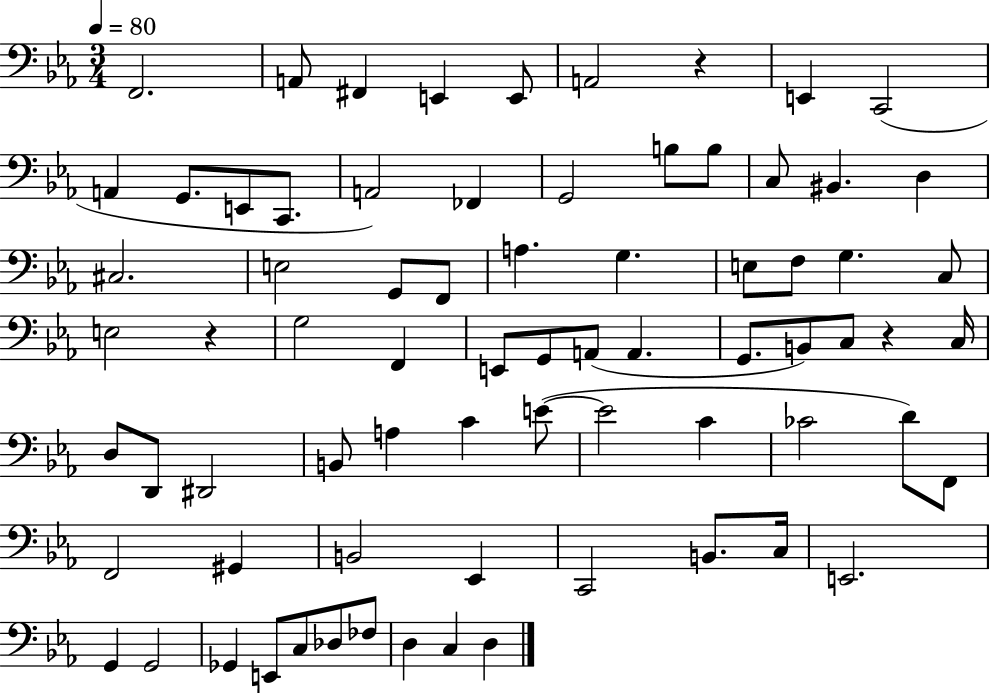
{
  \clef bass
  \numericTimeSignature
  \time 3/4
  \key ees \major
  \tempo 4 = 80
  f,2. | a,8 fis,4 e,4 e,8 | a,2 r4 | e,4 c,2( | \break a,4 g,8. e,8 c,8. | a,2) fes,4 | g,2 b8 b8 | c8 bis,4. d4 | \break cis2. | e2 g,8 f,8 | a4. g4. | e8 f8 g4. c8 | \break e2 r4 | g2 f,4 | e,8 g,8 a,8( a,4. | g,8. b,8) c8 r4 c16 | \break d8 d,8 dis,2 | b,8 a4 c'4 e'8~( | e'2 c'4 | ces'2 d'8) f,8 | \break f,2 gis,4 | b,2 ees,4 | c,2 b,8. c16 | e,2. | \break g,4 g,2 | ges,4 e,8 c8 des8 fes8 | d4 c4 d4 | \bar "|."
}